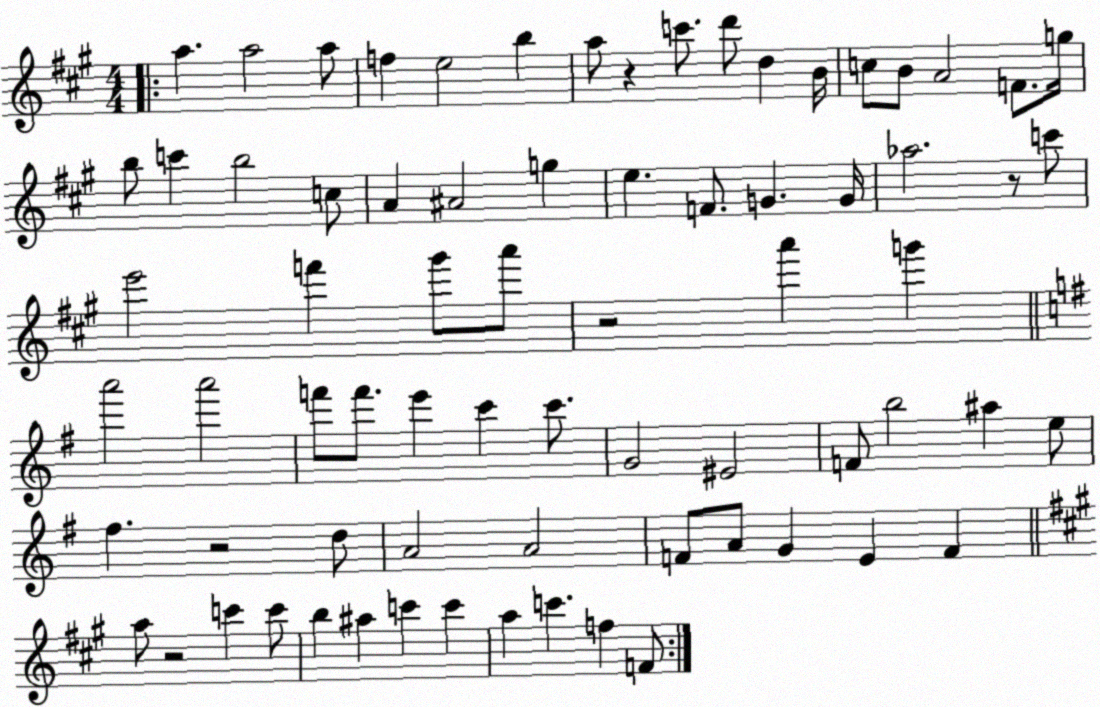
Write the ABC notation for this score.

X:1
T:
M:4/4
L:1/8
K:A
|: a3 a4 a | =f2 e4 b2 | a z2 =c'3/2 d' d2 B/2 | =c B A4 =F3/2 =g/2 |
b =c'2 b4 =c | A2 ^A4 =g2 | e3 =F3/2 =G3 =G/2 | _a6 z =c' |
e'4 =f'2 g' a' | z4 a'2 =g'2 ||
K:G
a'4 a'4 | =f' =f'3/2 e'2 c'2 c'3/2 | G4 ^E4 | =F b4 ^a2 e |
f3 z4 d | A4 A4 | =F A G2 E2 =F2 ||
K:A
a z4 =c'2 =c' | b2 ^a2 =c'2 =c'2 | a2 =c'3 =f2 =F :|